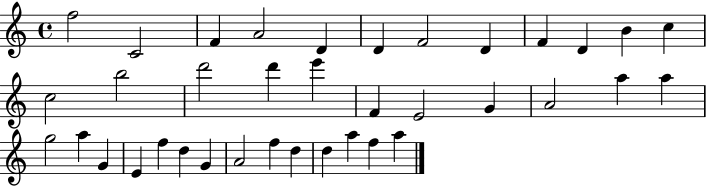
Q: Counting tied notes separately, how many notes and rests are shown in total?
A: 37